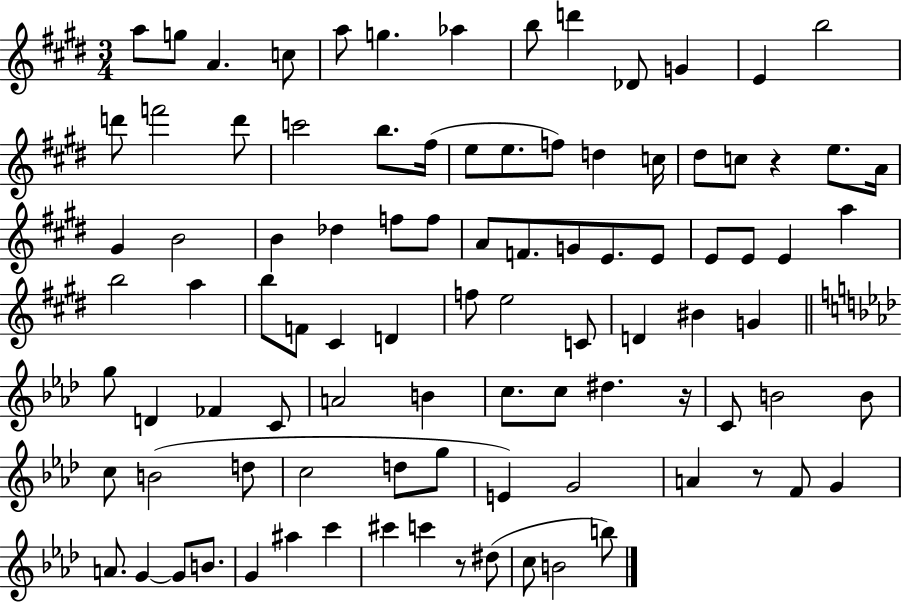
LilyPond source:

{
  \clef treble
  \numericTimeSignature
  \time 3/4
  \key e \major
  a''8 g''8 a'4. c''8 | a''8 g''4. aes''4 | b''8 d'''4 des'8 g'4 | e'4 b''2 | \break d'''8 f'''2 d'''8 | c'''2 b''8. fis''16( | e''8 e''8. f''8) d''4 c''16 | dis''8 c''8 r4 e''8. a'16 | \break gis'4 b'2 | b'4 des''4 f''8 f''8 | a'8 f'8. g'8 e'8. e'8 | e'8 e'8 e'4 a''4 | \break b''2 a''4 | b''8 f'8 cis'4 d'4 | f''8 e''2 c'8 | d'4 bis'4 g'4 | \break \bar "||" \break \key f \minor g''8 d'4 fes'4 c'8 | a'2 b'4 | c''8. c''8 dis''4. r16 | c'8 b'2 b'8 | \break c''8 b'2( d''8 | c''2 d''8 g''8 | e'4) g'2 | a'4 r8 f'8 g'4 | \break a'8. g'4~ g'8 b'8. | g'4 ais''4 c'''4 | cis'''4 c'''4 r8 dis''8( | c''8 b'2 b''8) | \break \bar "|."
}